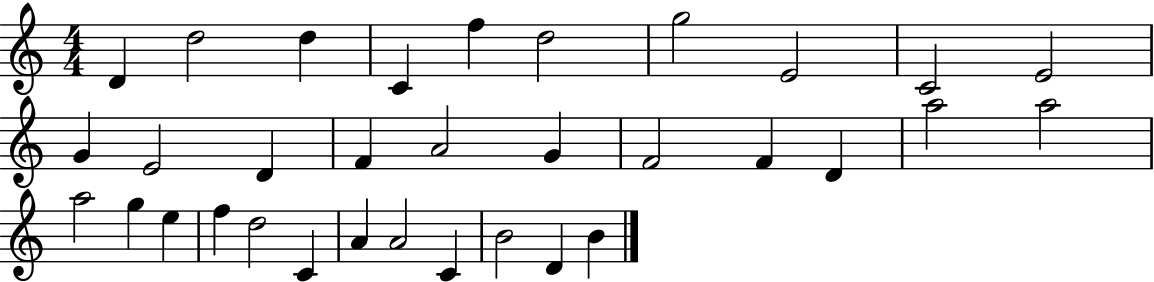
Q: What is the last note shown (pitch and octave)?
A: B4